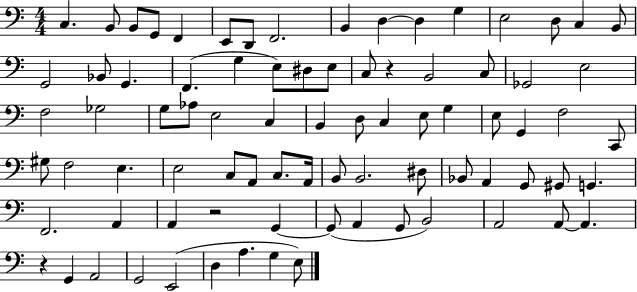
C3/q. B2/e B2/e G2/e F2/q E2/e D2/e F2/h. B2/q D3/q D3/q G3/q E3/h D3/e C3/q B2/e G2/h Bb2/e G2/q. F2/q. G3/q E3/e D#3/e E3/e C3/e R/q B2/h C3/e Gb2/h E3/h F3/h Gb3/h G3/e Ab3/e E3/h C3/q B2/q D3/e C3/q E3/e G3/q E3/e G2/q F3/h C2/e G#3/e F3/h E3/q. E3/h C3/e A2/e C3/e. A2/s B2/e B2/h. D#3/e Bb2/e A2/q G2/e G#2/e G2/q. F2/h. A2/q A2/q R/h G2/q G2/e A2/q G2/e B2/h A2/h A2/e A2/q. R/q G2/q A2/h G2/h E2/h D3/q A3/q. G3/q E3/e